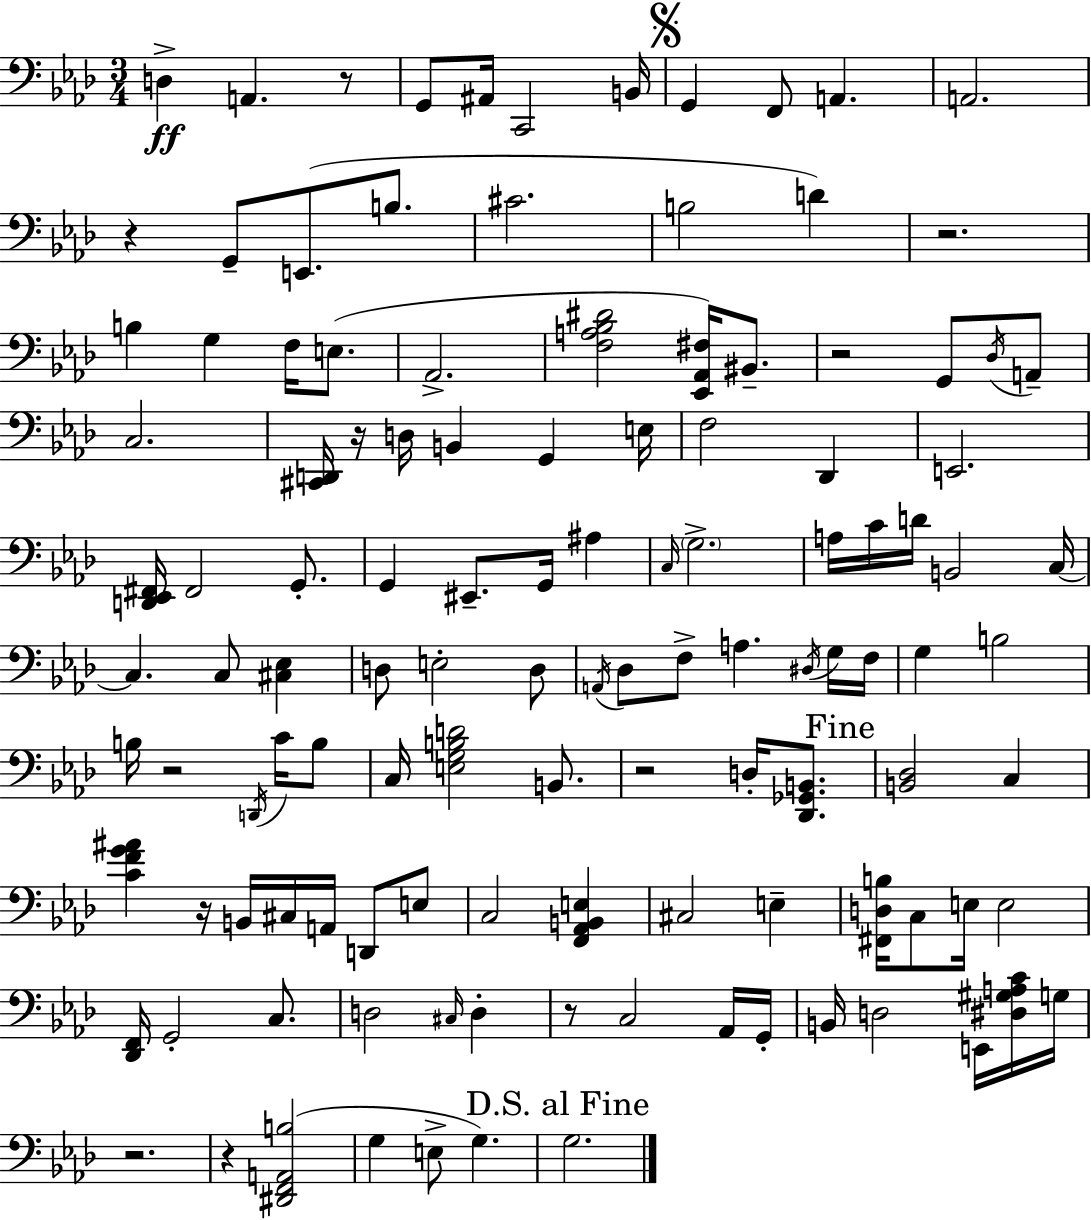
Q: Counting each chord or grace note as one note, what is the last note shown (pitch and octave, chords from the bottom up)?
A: G3